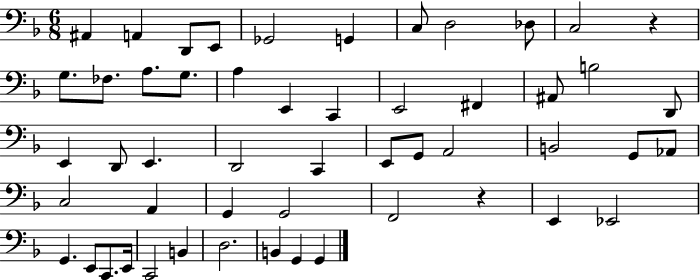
{
  \clef bass
  \numericTimeSignature
  \time 6/8
  \key f \major
  ais,4 a,4 d,8 e,8 | ges,2 g,4 | c8 d2 des8 | c2 r4 | \break g8. fes8. a8. g8. | a4 e,4 c,4 | e,2 fis,4 | ais,8 b2 d,8 | \break e,4 d,8 e,4. | d,2 c,4 | e,8 g,8 a,2 | b,2 g,8 aes,8 | \break c2 a,4 | g,4 g,2 | f,2 r4 | e,4 ees,2 | \break g,4. e,8 c,8. e,16 | c,2 b,4 | d2. | b,4 g,4 g,4 | \break \bar "|."
}